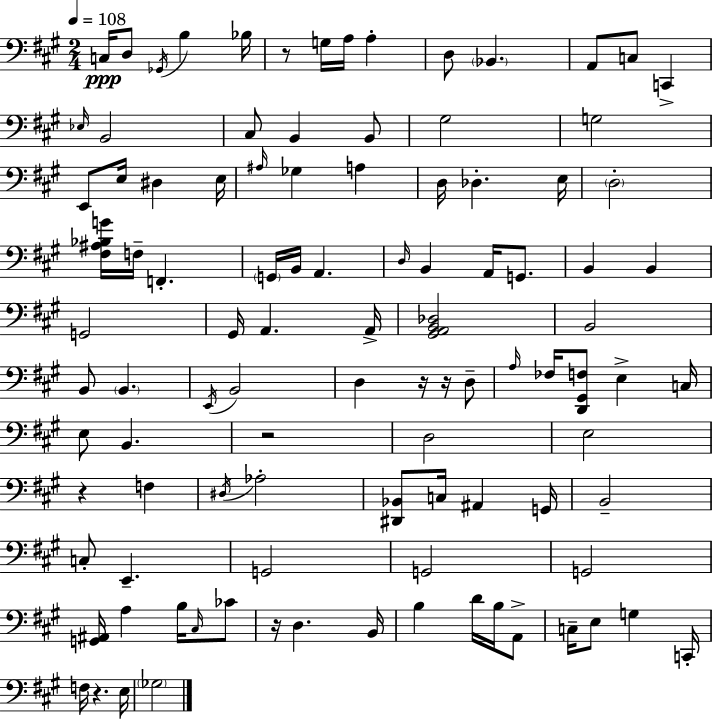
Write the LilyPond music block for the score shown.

{
  \clef bass
  \numericTimeSignature
  \time 2/4
  \key a \major
  \tempo 4 = 108
  c16\ppp d8 \acciaccatura { ges,16 } b4 bes16 | r8 g16 a16 a4-. | d8 \parenthesize bes,4. | a,8 c8 c,4-> | \break \grace { ees16 } b,2 | cis8 b,4 b,8 | gis2 | g2 | \break e,8 e16 dis4 e16 | \grace { ais16 } ges4 a4 | d16 des4.-. e16 | \parenthesize d2-. | \break <fis ais bes g'>16 f16-- f,4.-. | \parenthesize g,16 b,16 a,4. | \grace { d16 } b,4 a,16 g,8. | b,4 b,4 | \break g,2 | gis,16 a,4. a,16-> | <gis, a, b, des>2 | b,2 | \break b,8 \parenthesize b,4. | \acciaccatura { e,16 } b,2 | d4 r16 r16 d8-- | \grace { a16 } fes16 <d, gis, f>8 e4-> c16 | \break e8 b,4. | r2 | d2 | e2 | \break r4 f4 | \acciaccatura { dis16 } aes2-. | <dis, bes,>8 c16 ais,4 g,16 | b,2-- | \break c8-. e,4.-- | g,2 | g,2 | g,2 | \break <g, ais,>16 a4 b16 \grace { cis16 } ces'8 | r16 d4. b,16 | b4 d'16 b16 a,8-> | c16-- e8 g4 c,16-. | \break f16 r4. e16 | \parenthesize ges2 | \bar "|."
}